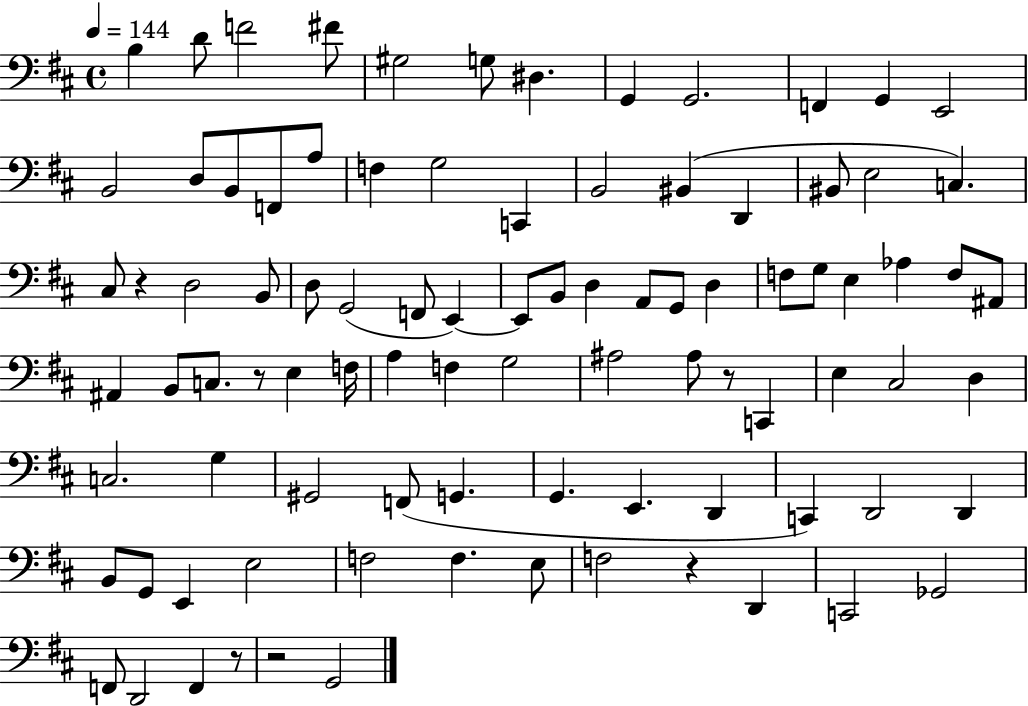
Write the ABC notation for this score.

X:1
T:
M:C
L:1/8
Q:1/4=144
K:D clef=bass
B,2 D =F4 ^F | ^G,4 =G, ^D,3 | G,,2 G,,6 | =F,,2 G,,2 E,,4 |
B,,4 D, B,, =F,, A, | =F,2 G,4 =C,,2 | B,,4 (^B,,2 D,,2 | ^B,, E,4 =C,3) |
C, z2 D,4 B,, | D, (G,,4 =F,, E,,2-) | E,, B,, D,2 A,, G,, D,2 | =F, G, E,2 _A,2 =F, ^A,, |
^A,,2 B,, =C,3/2 z E,2 =F,/2 | A,2 =F,2 G,4 | ^A,4 ^A, z =C,,2 | E,2 C,4 D,2 |
=C,6 G,2 | ^G,,4 (=F,, =G,,3 | G,,3 E,,3 D,,2 | =C,,2) D,,4 D,,2 |
B,, G,, E,,2 E,4 | =F,4 =F,3 E, | =F,4 z2 D,,2 | =C,,4 _G,,4 |
=F,, D,,4 =F,,2 z | z4 G,,4 |]